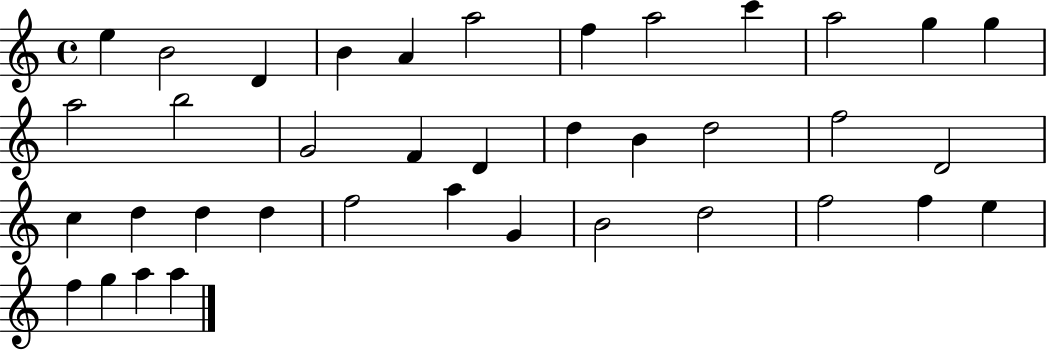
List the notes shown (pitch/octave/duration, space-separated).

E5/q B4/h D4/q B4/q A4/q A5/h F5/q A5/h C6/q A5/h G5/q G5/q A5/h B5/h G4/h F4/q D4/q D5/q B4/q D5/h F5/h D4/h C5/q D5/q D5/q D5/q F5/h A5/q G4/q B4/h D5/h F5/h F5/q E5/q F5/q G5/q A5/q A5/q